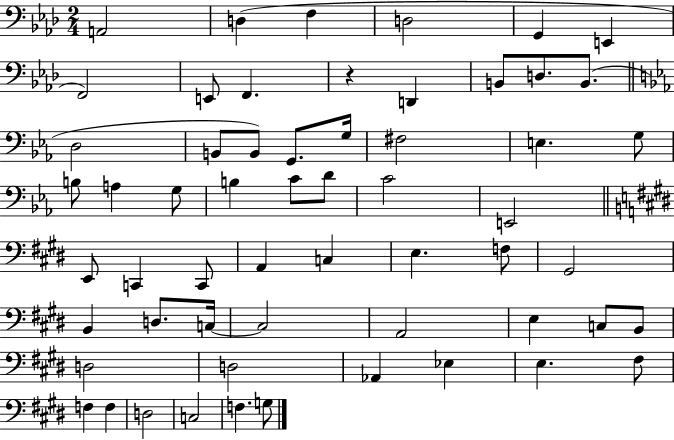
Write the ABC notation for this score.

X:1
T:
M:2/4
L:1/8
K:Ab clef=bass
=A,,4 | (=D,2 F,2 | =D,4 | G,,2 =E,,2 |
F,,4) | =E,, F,,3 | z2 =D,,2 | =B,, =D,3/2 (=B,,3/2 ||
K:Eb clef=bass
D,4 | =B,, =B,,) G,,3/2 G,/2 | ^F,4 | =E,3 G, |
=B, =A,2 G, | =B,2 C D | C4 | =E,,4 ||
K:E clef=bass
E,, =C,,2 =C,, | A,,2 =C,2 | E,3 =F, | G,,4 |
B,,2 =D,3/2 =C,/2- | =C,4 | A,,4 | E,2 =C, B,, |
=D,4 | =D,4 | _A,,2 _E,2 | E,3 F, |
=F,2 =F,2 | =D,4 | =C,4 | =F,3 =G, |]